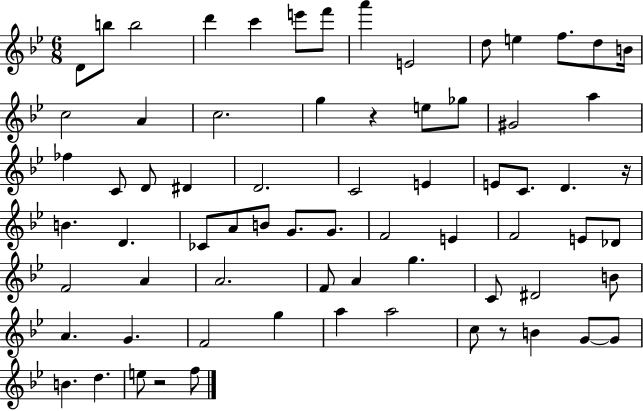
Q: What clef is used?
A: treble